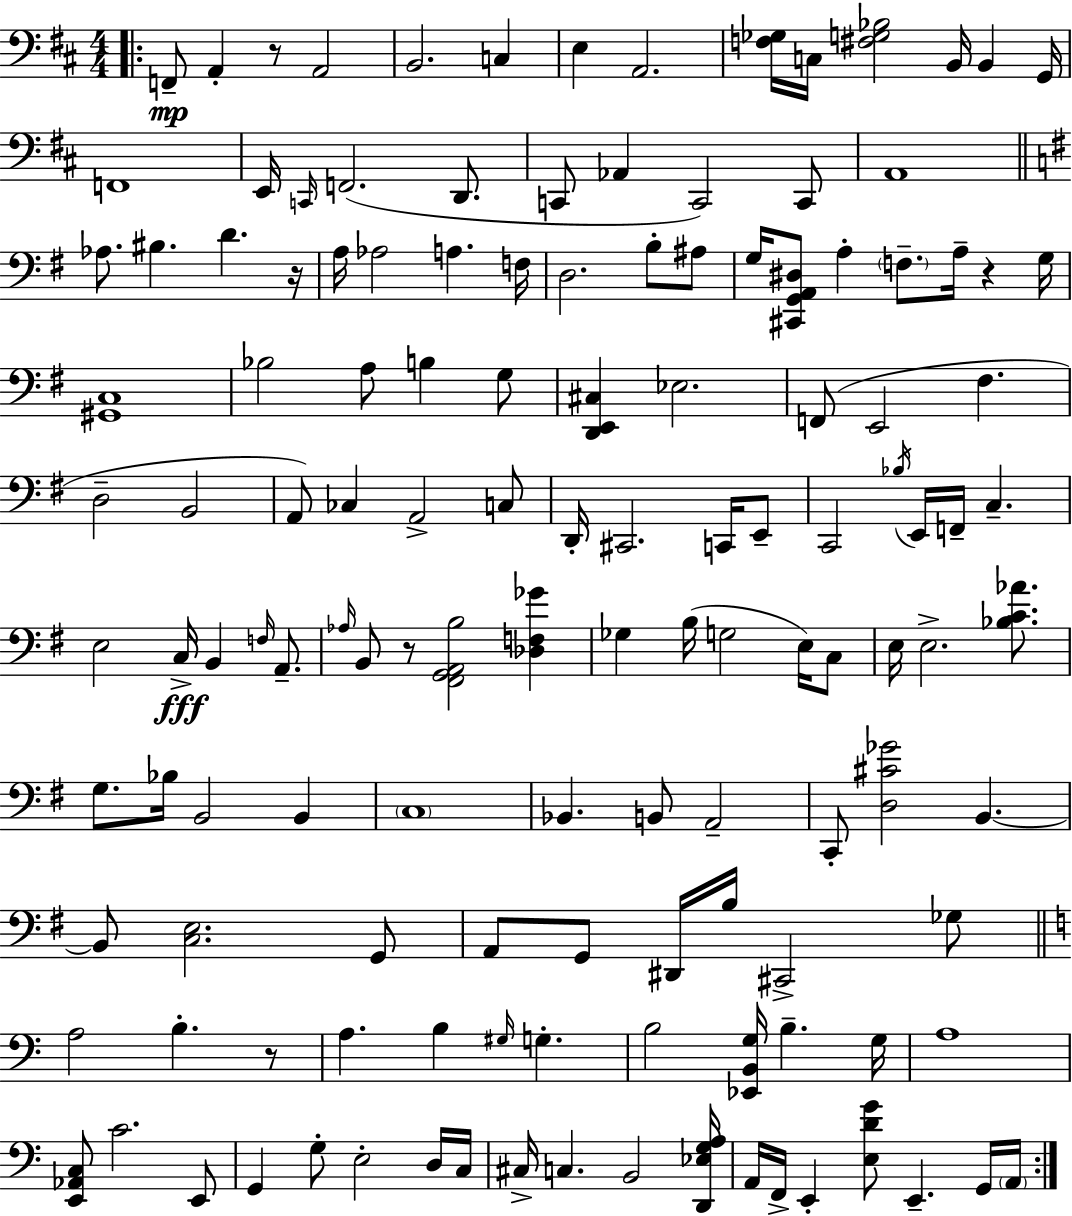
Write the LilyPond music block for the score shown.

{
  \clef bass
  \numericTimeSignature
  \time 4/4
  \key d \major
  \repeat volta 2 { \bar ".|:" f,8--\mp a,4-. r8 a,2 | b,2. c4 | e4 a,2. | <f ges>16 c16 <fis g bes>2 b,16 b,4 g,16 | \break f,1 | e,16 \grace { c,16 } f,2.( d,8. | c,8 aes,4 c,2) c,8 | a,1 | \break \bar "||" \break \key g \major aes8. bis4. d'4. r16 | a16 aes2 a4. f16 | d2. b8-. ais8 | g16 <cis, g, a, dis>8 a4-. \parenthesize f8.-- a16-- r4 g16 | \break <gis, c>1 | bes2 a8 b4 g8 | <d, e, cis>4 ees2. | f,8( e,2 fis4. | \break d2-- b,2 | a,8) ces4 a,2-> c8 | d,16-. cis,2. c,16 e,8-- | c,2 \acciaccatura { bes16 } e,16 f,16-- c4.-- | \break e2 c16->\fff b,4 \grace { f16 } a,8.-- | \grace { aes16 } b,8 r8 <fis, g, a, b>2 <des f ges'>4 | ges4 b16( g2 e16) c8 | e16 e2.-> <bes c' aes'>8. | \break g8. bes16 b,2 b,4 | \parenthesize c1 | bes,4. b,8 a,2-- | c,8-. <d cis' ges'>2 b,4.~ | \break b,8 <c e>2. g,8 | a,8 g,8 dis,16 b16 cis,2-> ges8 | \bar "||" \break \key a \minor a2 b4.-. r8 | a4. b4 \grace { gis16 } g4.-. | b2 <ees, b, g>16 b4.-- g16 | a1 | \break <e, aes, c>8 c'2. e,8 | g,4 g8-. e2-. d16 c16 | cis16-> c4. b,2 <d, ees g a>16 | a,16 f,16-> e,4-. <e d' g'>8 e,4.-- g,16 \parenthesize a,16 | \break }
}